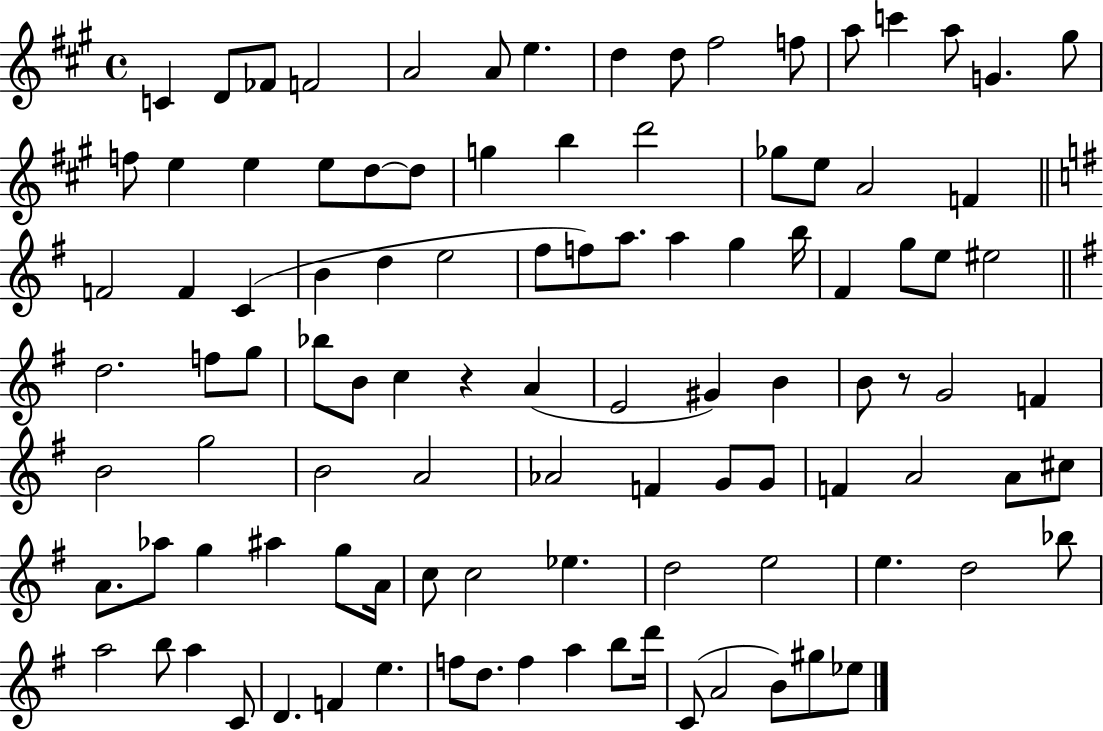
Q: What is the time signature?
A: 4/4